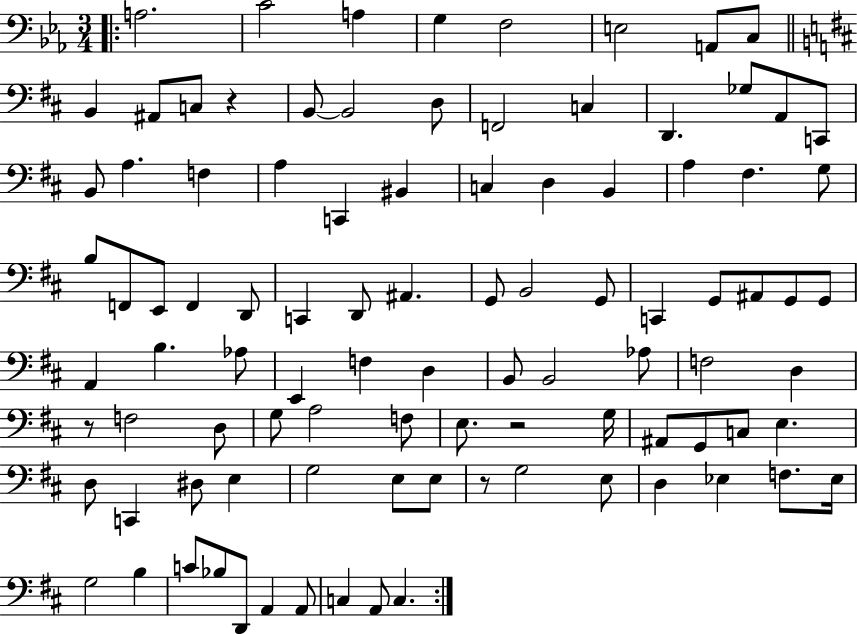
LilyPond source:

{
  \clef bass
  \numericTimeSignature
  \time 3/4
  \key ees \major
  \repeat volta 2 { \bar ".|:" a2. | c'2 a4 | g4 f2 | e2 a,8 c8 | \break \bar "||" \break \key d \major b,4 ais,8 c8 r4 | b,8~ b,2 d8 | f,2 c4 | d,4. ges8 a,8 c,8 | \break b,8 a4. f4 | a4 c,4 bis,4 | c4 d4 b,4 | a4 fis4. g8 | \break b8 f,8 e,8 f,4 d,8 | c,4 d,8 ais,4. | g,8 b,2 g,8 | c,4 g,8 ais,8 g,8 g,8 | \break a,4 b4. aes8 | e,4 f4 d4 | b,8 b,2 aes8 | f2 d4 | \break r8 f2 d8 | g8 a2 f8 | e8. r2 g16 | ais,8 g,8 c8 e4. | \break d8 c,4 dis8 e4 | g2 e8 e8 | r8 g2 e8 | d4 ees4 f8. ees16 | \break g2 b4 | c'8 bes8 d,8 a,4 a,8 | c4 a,8 c4. | }
}